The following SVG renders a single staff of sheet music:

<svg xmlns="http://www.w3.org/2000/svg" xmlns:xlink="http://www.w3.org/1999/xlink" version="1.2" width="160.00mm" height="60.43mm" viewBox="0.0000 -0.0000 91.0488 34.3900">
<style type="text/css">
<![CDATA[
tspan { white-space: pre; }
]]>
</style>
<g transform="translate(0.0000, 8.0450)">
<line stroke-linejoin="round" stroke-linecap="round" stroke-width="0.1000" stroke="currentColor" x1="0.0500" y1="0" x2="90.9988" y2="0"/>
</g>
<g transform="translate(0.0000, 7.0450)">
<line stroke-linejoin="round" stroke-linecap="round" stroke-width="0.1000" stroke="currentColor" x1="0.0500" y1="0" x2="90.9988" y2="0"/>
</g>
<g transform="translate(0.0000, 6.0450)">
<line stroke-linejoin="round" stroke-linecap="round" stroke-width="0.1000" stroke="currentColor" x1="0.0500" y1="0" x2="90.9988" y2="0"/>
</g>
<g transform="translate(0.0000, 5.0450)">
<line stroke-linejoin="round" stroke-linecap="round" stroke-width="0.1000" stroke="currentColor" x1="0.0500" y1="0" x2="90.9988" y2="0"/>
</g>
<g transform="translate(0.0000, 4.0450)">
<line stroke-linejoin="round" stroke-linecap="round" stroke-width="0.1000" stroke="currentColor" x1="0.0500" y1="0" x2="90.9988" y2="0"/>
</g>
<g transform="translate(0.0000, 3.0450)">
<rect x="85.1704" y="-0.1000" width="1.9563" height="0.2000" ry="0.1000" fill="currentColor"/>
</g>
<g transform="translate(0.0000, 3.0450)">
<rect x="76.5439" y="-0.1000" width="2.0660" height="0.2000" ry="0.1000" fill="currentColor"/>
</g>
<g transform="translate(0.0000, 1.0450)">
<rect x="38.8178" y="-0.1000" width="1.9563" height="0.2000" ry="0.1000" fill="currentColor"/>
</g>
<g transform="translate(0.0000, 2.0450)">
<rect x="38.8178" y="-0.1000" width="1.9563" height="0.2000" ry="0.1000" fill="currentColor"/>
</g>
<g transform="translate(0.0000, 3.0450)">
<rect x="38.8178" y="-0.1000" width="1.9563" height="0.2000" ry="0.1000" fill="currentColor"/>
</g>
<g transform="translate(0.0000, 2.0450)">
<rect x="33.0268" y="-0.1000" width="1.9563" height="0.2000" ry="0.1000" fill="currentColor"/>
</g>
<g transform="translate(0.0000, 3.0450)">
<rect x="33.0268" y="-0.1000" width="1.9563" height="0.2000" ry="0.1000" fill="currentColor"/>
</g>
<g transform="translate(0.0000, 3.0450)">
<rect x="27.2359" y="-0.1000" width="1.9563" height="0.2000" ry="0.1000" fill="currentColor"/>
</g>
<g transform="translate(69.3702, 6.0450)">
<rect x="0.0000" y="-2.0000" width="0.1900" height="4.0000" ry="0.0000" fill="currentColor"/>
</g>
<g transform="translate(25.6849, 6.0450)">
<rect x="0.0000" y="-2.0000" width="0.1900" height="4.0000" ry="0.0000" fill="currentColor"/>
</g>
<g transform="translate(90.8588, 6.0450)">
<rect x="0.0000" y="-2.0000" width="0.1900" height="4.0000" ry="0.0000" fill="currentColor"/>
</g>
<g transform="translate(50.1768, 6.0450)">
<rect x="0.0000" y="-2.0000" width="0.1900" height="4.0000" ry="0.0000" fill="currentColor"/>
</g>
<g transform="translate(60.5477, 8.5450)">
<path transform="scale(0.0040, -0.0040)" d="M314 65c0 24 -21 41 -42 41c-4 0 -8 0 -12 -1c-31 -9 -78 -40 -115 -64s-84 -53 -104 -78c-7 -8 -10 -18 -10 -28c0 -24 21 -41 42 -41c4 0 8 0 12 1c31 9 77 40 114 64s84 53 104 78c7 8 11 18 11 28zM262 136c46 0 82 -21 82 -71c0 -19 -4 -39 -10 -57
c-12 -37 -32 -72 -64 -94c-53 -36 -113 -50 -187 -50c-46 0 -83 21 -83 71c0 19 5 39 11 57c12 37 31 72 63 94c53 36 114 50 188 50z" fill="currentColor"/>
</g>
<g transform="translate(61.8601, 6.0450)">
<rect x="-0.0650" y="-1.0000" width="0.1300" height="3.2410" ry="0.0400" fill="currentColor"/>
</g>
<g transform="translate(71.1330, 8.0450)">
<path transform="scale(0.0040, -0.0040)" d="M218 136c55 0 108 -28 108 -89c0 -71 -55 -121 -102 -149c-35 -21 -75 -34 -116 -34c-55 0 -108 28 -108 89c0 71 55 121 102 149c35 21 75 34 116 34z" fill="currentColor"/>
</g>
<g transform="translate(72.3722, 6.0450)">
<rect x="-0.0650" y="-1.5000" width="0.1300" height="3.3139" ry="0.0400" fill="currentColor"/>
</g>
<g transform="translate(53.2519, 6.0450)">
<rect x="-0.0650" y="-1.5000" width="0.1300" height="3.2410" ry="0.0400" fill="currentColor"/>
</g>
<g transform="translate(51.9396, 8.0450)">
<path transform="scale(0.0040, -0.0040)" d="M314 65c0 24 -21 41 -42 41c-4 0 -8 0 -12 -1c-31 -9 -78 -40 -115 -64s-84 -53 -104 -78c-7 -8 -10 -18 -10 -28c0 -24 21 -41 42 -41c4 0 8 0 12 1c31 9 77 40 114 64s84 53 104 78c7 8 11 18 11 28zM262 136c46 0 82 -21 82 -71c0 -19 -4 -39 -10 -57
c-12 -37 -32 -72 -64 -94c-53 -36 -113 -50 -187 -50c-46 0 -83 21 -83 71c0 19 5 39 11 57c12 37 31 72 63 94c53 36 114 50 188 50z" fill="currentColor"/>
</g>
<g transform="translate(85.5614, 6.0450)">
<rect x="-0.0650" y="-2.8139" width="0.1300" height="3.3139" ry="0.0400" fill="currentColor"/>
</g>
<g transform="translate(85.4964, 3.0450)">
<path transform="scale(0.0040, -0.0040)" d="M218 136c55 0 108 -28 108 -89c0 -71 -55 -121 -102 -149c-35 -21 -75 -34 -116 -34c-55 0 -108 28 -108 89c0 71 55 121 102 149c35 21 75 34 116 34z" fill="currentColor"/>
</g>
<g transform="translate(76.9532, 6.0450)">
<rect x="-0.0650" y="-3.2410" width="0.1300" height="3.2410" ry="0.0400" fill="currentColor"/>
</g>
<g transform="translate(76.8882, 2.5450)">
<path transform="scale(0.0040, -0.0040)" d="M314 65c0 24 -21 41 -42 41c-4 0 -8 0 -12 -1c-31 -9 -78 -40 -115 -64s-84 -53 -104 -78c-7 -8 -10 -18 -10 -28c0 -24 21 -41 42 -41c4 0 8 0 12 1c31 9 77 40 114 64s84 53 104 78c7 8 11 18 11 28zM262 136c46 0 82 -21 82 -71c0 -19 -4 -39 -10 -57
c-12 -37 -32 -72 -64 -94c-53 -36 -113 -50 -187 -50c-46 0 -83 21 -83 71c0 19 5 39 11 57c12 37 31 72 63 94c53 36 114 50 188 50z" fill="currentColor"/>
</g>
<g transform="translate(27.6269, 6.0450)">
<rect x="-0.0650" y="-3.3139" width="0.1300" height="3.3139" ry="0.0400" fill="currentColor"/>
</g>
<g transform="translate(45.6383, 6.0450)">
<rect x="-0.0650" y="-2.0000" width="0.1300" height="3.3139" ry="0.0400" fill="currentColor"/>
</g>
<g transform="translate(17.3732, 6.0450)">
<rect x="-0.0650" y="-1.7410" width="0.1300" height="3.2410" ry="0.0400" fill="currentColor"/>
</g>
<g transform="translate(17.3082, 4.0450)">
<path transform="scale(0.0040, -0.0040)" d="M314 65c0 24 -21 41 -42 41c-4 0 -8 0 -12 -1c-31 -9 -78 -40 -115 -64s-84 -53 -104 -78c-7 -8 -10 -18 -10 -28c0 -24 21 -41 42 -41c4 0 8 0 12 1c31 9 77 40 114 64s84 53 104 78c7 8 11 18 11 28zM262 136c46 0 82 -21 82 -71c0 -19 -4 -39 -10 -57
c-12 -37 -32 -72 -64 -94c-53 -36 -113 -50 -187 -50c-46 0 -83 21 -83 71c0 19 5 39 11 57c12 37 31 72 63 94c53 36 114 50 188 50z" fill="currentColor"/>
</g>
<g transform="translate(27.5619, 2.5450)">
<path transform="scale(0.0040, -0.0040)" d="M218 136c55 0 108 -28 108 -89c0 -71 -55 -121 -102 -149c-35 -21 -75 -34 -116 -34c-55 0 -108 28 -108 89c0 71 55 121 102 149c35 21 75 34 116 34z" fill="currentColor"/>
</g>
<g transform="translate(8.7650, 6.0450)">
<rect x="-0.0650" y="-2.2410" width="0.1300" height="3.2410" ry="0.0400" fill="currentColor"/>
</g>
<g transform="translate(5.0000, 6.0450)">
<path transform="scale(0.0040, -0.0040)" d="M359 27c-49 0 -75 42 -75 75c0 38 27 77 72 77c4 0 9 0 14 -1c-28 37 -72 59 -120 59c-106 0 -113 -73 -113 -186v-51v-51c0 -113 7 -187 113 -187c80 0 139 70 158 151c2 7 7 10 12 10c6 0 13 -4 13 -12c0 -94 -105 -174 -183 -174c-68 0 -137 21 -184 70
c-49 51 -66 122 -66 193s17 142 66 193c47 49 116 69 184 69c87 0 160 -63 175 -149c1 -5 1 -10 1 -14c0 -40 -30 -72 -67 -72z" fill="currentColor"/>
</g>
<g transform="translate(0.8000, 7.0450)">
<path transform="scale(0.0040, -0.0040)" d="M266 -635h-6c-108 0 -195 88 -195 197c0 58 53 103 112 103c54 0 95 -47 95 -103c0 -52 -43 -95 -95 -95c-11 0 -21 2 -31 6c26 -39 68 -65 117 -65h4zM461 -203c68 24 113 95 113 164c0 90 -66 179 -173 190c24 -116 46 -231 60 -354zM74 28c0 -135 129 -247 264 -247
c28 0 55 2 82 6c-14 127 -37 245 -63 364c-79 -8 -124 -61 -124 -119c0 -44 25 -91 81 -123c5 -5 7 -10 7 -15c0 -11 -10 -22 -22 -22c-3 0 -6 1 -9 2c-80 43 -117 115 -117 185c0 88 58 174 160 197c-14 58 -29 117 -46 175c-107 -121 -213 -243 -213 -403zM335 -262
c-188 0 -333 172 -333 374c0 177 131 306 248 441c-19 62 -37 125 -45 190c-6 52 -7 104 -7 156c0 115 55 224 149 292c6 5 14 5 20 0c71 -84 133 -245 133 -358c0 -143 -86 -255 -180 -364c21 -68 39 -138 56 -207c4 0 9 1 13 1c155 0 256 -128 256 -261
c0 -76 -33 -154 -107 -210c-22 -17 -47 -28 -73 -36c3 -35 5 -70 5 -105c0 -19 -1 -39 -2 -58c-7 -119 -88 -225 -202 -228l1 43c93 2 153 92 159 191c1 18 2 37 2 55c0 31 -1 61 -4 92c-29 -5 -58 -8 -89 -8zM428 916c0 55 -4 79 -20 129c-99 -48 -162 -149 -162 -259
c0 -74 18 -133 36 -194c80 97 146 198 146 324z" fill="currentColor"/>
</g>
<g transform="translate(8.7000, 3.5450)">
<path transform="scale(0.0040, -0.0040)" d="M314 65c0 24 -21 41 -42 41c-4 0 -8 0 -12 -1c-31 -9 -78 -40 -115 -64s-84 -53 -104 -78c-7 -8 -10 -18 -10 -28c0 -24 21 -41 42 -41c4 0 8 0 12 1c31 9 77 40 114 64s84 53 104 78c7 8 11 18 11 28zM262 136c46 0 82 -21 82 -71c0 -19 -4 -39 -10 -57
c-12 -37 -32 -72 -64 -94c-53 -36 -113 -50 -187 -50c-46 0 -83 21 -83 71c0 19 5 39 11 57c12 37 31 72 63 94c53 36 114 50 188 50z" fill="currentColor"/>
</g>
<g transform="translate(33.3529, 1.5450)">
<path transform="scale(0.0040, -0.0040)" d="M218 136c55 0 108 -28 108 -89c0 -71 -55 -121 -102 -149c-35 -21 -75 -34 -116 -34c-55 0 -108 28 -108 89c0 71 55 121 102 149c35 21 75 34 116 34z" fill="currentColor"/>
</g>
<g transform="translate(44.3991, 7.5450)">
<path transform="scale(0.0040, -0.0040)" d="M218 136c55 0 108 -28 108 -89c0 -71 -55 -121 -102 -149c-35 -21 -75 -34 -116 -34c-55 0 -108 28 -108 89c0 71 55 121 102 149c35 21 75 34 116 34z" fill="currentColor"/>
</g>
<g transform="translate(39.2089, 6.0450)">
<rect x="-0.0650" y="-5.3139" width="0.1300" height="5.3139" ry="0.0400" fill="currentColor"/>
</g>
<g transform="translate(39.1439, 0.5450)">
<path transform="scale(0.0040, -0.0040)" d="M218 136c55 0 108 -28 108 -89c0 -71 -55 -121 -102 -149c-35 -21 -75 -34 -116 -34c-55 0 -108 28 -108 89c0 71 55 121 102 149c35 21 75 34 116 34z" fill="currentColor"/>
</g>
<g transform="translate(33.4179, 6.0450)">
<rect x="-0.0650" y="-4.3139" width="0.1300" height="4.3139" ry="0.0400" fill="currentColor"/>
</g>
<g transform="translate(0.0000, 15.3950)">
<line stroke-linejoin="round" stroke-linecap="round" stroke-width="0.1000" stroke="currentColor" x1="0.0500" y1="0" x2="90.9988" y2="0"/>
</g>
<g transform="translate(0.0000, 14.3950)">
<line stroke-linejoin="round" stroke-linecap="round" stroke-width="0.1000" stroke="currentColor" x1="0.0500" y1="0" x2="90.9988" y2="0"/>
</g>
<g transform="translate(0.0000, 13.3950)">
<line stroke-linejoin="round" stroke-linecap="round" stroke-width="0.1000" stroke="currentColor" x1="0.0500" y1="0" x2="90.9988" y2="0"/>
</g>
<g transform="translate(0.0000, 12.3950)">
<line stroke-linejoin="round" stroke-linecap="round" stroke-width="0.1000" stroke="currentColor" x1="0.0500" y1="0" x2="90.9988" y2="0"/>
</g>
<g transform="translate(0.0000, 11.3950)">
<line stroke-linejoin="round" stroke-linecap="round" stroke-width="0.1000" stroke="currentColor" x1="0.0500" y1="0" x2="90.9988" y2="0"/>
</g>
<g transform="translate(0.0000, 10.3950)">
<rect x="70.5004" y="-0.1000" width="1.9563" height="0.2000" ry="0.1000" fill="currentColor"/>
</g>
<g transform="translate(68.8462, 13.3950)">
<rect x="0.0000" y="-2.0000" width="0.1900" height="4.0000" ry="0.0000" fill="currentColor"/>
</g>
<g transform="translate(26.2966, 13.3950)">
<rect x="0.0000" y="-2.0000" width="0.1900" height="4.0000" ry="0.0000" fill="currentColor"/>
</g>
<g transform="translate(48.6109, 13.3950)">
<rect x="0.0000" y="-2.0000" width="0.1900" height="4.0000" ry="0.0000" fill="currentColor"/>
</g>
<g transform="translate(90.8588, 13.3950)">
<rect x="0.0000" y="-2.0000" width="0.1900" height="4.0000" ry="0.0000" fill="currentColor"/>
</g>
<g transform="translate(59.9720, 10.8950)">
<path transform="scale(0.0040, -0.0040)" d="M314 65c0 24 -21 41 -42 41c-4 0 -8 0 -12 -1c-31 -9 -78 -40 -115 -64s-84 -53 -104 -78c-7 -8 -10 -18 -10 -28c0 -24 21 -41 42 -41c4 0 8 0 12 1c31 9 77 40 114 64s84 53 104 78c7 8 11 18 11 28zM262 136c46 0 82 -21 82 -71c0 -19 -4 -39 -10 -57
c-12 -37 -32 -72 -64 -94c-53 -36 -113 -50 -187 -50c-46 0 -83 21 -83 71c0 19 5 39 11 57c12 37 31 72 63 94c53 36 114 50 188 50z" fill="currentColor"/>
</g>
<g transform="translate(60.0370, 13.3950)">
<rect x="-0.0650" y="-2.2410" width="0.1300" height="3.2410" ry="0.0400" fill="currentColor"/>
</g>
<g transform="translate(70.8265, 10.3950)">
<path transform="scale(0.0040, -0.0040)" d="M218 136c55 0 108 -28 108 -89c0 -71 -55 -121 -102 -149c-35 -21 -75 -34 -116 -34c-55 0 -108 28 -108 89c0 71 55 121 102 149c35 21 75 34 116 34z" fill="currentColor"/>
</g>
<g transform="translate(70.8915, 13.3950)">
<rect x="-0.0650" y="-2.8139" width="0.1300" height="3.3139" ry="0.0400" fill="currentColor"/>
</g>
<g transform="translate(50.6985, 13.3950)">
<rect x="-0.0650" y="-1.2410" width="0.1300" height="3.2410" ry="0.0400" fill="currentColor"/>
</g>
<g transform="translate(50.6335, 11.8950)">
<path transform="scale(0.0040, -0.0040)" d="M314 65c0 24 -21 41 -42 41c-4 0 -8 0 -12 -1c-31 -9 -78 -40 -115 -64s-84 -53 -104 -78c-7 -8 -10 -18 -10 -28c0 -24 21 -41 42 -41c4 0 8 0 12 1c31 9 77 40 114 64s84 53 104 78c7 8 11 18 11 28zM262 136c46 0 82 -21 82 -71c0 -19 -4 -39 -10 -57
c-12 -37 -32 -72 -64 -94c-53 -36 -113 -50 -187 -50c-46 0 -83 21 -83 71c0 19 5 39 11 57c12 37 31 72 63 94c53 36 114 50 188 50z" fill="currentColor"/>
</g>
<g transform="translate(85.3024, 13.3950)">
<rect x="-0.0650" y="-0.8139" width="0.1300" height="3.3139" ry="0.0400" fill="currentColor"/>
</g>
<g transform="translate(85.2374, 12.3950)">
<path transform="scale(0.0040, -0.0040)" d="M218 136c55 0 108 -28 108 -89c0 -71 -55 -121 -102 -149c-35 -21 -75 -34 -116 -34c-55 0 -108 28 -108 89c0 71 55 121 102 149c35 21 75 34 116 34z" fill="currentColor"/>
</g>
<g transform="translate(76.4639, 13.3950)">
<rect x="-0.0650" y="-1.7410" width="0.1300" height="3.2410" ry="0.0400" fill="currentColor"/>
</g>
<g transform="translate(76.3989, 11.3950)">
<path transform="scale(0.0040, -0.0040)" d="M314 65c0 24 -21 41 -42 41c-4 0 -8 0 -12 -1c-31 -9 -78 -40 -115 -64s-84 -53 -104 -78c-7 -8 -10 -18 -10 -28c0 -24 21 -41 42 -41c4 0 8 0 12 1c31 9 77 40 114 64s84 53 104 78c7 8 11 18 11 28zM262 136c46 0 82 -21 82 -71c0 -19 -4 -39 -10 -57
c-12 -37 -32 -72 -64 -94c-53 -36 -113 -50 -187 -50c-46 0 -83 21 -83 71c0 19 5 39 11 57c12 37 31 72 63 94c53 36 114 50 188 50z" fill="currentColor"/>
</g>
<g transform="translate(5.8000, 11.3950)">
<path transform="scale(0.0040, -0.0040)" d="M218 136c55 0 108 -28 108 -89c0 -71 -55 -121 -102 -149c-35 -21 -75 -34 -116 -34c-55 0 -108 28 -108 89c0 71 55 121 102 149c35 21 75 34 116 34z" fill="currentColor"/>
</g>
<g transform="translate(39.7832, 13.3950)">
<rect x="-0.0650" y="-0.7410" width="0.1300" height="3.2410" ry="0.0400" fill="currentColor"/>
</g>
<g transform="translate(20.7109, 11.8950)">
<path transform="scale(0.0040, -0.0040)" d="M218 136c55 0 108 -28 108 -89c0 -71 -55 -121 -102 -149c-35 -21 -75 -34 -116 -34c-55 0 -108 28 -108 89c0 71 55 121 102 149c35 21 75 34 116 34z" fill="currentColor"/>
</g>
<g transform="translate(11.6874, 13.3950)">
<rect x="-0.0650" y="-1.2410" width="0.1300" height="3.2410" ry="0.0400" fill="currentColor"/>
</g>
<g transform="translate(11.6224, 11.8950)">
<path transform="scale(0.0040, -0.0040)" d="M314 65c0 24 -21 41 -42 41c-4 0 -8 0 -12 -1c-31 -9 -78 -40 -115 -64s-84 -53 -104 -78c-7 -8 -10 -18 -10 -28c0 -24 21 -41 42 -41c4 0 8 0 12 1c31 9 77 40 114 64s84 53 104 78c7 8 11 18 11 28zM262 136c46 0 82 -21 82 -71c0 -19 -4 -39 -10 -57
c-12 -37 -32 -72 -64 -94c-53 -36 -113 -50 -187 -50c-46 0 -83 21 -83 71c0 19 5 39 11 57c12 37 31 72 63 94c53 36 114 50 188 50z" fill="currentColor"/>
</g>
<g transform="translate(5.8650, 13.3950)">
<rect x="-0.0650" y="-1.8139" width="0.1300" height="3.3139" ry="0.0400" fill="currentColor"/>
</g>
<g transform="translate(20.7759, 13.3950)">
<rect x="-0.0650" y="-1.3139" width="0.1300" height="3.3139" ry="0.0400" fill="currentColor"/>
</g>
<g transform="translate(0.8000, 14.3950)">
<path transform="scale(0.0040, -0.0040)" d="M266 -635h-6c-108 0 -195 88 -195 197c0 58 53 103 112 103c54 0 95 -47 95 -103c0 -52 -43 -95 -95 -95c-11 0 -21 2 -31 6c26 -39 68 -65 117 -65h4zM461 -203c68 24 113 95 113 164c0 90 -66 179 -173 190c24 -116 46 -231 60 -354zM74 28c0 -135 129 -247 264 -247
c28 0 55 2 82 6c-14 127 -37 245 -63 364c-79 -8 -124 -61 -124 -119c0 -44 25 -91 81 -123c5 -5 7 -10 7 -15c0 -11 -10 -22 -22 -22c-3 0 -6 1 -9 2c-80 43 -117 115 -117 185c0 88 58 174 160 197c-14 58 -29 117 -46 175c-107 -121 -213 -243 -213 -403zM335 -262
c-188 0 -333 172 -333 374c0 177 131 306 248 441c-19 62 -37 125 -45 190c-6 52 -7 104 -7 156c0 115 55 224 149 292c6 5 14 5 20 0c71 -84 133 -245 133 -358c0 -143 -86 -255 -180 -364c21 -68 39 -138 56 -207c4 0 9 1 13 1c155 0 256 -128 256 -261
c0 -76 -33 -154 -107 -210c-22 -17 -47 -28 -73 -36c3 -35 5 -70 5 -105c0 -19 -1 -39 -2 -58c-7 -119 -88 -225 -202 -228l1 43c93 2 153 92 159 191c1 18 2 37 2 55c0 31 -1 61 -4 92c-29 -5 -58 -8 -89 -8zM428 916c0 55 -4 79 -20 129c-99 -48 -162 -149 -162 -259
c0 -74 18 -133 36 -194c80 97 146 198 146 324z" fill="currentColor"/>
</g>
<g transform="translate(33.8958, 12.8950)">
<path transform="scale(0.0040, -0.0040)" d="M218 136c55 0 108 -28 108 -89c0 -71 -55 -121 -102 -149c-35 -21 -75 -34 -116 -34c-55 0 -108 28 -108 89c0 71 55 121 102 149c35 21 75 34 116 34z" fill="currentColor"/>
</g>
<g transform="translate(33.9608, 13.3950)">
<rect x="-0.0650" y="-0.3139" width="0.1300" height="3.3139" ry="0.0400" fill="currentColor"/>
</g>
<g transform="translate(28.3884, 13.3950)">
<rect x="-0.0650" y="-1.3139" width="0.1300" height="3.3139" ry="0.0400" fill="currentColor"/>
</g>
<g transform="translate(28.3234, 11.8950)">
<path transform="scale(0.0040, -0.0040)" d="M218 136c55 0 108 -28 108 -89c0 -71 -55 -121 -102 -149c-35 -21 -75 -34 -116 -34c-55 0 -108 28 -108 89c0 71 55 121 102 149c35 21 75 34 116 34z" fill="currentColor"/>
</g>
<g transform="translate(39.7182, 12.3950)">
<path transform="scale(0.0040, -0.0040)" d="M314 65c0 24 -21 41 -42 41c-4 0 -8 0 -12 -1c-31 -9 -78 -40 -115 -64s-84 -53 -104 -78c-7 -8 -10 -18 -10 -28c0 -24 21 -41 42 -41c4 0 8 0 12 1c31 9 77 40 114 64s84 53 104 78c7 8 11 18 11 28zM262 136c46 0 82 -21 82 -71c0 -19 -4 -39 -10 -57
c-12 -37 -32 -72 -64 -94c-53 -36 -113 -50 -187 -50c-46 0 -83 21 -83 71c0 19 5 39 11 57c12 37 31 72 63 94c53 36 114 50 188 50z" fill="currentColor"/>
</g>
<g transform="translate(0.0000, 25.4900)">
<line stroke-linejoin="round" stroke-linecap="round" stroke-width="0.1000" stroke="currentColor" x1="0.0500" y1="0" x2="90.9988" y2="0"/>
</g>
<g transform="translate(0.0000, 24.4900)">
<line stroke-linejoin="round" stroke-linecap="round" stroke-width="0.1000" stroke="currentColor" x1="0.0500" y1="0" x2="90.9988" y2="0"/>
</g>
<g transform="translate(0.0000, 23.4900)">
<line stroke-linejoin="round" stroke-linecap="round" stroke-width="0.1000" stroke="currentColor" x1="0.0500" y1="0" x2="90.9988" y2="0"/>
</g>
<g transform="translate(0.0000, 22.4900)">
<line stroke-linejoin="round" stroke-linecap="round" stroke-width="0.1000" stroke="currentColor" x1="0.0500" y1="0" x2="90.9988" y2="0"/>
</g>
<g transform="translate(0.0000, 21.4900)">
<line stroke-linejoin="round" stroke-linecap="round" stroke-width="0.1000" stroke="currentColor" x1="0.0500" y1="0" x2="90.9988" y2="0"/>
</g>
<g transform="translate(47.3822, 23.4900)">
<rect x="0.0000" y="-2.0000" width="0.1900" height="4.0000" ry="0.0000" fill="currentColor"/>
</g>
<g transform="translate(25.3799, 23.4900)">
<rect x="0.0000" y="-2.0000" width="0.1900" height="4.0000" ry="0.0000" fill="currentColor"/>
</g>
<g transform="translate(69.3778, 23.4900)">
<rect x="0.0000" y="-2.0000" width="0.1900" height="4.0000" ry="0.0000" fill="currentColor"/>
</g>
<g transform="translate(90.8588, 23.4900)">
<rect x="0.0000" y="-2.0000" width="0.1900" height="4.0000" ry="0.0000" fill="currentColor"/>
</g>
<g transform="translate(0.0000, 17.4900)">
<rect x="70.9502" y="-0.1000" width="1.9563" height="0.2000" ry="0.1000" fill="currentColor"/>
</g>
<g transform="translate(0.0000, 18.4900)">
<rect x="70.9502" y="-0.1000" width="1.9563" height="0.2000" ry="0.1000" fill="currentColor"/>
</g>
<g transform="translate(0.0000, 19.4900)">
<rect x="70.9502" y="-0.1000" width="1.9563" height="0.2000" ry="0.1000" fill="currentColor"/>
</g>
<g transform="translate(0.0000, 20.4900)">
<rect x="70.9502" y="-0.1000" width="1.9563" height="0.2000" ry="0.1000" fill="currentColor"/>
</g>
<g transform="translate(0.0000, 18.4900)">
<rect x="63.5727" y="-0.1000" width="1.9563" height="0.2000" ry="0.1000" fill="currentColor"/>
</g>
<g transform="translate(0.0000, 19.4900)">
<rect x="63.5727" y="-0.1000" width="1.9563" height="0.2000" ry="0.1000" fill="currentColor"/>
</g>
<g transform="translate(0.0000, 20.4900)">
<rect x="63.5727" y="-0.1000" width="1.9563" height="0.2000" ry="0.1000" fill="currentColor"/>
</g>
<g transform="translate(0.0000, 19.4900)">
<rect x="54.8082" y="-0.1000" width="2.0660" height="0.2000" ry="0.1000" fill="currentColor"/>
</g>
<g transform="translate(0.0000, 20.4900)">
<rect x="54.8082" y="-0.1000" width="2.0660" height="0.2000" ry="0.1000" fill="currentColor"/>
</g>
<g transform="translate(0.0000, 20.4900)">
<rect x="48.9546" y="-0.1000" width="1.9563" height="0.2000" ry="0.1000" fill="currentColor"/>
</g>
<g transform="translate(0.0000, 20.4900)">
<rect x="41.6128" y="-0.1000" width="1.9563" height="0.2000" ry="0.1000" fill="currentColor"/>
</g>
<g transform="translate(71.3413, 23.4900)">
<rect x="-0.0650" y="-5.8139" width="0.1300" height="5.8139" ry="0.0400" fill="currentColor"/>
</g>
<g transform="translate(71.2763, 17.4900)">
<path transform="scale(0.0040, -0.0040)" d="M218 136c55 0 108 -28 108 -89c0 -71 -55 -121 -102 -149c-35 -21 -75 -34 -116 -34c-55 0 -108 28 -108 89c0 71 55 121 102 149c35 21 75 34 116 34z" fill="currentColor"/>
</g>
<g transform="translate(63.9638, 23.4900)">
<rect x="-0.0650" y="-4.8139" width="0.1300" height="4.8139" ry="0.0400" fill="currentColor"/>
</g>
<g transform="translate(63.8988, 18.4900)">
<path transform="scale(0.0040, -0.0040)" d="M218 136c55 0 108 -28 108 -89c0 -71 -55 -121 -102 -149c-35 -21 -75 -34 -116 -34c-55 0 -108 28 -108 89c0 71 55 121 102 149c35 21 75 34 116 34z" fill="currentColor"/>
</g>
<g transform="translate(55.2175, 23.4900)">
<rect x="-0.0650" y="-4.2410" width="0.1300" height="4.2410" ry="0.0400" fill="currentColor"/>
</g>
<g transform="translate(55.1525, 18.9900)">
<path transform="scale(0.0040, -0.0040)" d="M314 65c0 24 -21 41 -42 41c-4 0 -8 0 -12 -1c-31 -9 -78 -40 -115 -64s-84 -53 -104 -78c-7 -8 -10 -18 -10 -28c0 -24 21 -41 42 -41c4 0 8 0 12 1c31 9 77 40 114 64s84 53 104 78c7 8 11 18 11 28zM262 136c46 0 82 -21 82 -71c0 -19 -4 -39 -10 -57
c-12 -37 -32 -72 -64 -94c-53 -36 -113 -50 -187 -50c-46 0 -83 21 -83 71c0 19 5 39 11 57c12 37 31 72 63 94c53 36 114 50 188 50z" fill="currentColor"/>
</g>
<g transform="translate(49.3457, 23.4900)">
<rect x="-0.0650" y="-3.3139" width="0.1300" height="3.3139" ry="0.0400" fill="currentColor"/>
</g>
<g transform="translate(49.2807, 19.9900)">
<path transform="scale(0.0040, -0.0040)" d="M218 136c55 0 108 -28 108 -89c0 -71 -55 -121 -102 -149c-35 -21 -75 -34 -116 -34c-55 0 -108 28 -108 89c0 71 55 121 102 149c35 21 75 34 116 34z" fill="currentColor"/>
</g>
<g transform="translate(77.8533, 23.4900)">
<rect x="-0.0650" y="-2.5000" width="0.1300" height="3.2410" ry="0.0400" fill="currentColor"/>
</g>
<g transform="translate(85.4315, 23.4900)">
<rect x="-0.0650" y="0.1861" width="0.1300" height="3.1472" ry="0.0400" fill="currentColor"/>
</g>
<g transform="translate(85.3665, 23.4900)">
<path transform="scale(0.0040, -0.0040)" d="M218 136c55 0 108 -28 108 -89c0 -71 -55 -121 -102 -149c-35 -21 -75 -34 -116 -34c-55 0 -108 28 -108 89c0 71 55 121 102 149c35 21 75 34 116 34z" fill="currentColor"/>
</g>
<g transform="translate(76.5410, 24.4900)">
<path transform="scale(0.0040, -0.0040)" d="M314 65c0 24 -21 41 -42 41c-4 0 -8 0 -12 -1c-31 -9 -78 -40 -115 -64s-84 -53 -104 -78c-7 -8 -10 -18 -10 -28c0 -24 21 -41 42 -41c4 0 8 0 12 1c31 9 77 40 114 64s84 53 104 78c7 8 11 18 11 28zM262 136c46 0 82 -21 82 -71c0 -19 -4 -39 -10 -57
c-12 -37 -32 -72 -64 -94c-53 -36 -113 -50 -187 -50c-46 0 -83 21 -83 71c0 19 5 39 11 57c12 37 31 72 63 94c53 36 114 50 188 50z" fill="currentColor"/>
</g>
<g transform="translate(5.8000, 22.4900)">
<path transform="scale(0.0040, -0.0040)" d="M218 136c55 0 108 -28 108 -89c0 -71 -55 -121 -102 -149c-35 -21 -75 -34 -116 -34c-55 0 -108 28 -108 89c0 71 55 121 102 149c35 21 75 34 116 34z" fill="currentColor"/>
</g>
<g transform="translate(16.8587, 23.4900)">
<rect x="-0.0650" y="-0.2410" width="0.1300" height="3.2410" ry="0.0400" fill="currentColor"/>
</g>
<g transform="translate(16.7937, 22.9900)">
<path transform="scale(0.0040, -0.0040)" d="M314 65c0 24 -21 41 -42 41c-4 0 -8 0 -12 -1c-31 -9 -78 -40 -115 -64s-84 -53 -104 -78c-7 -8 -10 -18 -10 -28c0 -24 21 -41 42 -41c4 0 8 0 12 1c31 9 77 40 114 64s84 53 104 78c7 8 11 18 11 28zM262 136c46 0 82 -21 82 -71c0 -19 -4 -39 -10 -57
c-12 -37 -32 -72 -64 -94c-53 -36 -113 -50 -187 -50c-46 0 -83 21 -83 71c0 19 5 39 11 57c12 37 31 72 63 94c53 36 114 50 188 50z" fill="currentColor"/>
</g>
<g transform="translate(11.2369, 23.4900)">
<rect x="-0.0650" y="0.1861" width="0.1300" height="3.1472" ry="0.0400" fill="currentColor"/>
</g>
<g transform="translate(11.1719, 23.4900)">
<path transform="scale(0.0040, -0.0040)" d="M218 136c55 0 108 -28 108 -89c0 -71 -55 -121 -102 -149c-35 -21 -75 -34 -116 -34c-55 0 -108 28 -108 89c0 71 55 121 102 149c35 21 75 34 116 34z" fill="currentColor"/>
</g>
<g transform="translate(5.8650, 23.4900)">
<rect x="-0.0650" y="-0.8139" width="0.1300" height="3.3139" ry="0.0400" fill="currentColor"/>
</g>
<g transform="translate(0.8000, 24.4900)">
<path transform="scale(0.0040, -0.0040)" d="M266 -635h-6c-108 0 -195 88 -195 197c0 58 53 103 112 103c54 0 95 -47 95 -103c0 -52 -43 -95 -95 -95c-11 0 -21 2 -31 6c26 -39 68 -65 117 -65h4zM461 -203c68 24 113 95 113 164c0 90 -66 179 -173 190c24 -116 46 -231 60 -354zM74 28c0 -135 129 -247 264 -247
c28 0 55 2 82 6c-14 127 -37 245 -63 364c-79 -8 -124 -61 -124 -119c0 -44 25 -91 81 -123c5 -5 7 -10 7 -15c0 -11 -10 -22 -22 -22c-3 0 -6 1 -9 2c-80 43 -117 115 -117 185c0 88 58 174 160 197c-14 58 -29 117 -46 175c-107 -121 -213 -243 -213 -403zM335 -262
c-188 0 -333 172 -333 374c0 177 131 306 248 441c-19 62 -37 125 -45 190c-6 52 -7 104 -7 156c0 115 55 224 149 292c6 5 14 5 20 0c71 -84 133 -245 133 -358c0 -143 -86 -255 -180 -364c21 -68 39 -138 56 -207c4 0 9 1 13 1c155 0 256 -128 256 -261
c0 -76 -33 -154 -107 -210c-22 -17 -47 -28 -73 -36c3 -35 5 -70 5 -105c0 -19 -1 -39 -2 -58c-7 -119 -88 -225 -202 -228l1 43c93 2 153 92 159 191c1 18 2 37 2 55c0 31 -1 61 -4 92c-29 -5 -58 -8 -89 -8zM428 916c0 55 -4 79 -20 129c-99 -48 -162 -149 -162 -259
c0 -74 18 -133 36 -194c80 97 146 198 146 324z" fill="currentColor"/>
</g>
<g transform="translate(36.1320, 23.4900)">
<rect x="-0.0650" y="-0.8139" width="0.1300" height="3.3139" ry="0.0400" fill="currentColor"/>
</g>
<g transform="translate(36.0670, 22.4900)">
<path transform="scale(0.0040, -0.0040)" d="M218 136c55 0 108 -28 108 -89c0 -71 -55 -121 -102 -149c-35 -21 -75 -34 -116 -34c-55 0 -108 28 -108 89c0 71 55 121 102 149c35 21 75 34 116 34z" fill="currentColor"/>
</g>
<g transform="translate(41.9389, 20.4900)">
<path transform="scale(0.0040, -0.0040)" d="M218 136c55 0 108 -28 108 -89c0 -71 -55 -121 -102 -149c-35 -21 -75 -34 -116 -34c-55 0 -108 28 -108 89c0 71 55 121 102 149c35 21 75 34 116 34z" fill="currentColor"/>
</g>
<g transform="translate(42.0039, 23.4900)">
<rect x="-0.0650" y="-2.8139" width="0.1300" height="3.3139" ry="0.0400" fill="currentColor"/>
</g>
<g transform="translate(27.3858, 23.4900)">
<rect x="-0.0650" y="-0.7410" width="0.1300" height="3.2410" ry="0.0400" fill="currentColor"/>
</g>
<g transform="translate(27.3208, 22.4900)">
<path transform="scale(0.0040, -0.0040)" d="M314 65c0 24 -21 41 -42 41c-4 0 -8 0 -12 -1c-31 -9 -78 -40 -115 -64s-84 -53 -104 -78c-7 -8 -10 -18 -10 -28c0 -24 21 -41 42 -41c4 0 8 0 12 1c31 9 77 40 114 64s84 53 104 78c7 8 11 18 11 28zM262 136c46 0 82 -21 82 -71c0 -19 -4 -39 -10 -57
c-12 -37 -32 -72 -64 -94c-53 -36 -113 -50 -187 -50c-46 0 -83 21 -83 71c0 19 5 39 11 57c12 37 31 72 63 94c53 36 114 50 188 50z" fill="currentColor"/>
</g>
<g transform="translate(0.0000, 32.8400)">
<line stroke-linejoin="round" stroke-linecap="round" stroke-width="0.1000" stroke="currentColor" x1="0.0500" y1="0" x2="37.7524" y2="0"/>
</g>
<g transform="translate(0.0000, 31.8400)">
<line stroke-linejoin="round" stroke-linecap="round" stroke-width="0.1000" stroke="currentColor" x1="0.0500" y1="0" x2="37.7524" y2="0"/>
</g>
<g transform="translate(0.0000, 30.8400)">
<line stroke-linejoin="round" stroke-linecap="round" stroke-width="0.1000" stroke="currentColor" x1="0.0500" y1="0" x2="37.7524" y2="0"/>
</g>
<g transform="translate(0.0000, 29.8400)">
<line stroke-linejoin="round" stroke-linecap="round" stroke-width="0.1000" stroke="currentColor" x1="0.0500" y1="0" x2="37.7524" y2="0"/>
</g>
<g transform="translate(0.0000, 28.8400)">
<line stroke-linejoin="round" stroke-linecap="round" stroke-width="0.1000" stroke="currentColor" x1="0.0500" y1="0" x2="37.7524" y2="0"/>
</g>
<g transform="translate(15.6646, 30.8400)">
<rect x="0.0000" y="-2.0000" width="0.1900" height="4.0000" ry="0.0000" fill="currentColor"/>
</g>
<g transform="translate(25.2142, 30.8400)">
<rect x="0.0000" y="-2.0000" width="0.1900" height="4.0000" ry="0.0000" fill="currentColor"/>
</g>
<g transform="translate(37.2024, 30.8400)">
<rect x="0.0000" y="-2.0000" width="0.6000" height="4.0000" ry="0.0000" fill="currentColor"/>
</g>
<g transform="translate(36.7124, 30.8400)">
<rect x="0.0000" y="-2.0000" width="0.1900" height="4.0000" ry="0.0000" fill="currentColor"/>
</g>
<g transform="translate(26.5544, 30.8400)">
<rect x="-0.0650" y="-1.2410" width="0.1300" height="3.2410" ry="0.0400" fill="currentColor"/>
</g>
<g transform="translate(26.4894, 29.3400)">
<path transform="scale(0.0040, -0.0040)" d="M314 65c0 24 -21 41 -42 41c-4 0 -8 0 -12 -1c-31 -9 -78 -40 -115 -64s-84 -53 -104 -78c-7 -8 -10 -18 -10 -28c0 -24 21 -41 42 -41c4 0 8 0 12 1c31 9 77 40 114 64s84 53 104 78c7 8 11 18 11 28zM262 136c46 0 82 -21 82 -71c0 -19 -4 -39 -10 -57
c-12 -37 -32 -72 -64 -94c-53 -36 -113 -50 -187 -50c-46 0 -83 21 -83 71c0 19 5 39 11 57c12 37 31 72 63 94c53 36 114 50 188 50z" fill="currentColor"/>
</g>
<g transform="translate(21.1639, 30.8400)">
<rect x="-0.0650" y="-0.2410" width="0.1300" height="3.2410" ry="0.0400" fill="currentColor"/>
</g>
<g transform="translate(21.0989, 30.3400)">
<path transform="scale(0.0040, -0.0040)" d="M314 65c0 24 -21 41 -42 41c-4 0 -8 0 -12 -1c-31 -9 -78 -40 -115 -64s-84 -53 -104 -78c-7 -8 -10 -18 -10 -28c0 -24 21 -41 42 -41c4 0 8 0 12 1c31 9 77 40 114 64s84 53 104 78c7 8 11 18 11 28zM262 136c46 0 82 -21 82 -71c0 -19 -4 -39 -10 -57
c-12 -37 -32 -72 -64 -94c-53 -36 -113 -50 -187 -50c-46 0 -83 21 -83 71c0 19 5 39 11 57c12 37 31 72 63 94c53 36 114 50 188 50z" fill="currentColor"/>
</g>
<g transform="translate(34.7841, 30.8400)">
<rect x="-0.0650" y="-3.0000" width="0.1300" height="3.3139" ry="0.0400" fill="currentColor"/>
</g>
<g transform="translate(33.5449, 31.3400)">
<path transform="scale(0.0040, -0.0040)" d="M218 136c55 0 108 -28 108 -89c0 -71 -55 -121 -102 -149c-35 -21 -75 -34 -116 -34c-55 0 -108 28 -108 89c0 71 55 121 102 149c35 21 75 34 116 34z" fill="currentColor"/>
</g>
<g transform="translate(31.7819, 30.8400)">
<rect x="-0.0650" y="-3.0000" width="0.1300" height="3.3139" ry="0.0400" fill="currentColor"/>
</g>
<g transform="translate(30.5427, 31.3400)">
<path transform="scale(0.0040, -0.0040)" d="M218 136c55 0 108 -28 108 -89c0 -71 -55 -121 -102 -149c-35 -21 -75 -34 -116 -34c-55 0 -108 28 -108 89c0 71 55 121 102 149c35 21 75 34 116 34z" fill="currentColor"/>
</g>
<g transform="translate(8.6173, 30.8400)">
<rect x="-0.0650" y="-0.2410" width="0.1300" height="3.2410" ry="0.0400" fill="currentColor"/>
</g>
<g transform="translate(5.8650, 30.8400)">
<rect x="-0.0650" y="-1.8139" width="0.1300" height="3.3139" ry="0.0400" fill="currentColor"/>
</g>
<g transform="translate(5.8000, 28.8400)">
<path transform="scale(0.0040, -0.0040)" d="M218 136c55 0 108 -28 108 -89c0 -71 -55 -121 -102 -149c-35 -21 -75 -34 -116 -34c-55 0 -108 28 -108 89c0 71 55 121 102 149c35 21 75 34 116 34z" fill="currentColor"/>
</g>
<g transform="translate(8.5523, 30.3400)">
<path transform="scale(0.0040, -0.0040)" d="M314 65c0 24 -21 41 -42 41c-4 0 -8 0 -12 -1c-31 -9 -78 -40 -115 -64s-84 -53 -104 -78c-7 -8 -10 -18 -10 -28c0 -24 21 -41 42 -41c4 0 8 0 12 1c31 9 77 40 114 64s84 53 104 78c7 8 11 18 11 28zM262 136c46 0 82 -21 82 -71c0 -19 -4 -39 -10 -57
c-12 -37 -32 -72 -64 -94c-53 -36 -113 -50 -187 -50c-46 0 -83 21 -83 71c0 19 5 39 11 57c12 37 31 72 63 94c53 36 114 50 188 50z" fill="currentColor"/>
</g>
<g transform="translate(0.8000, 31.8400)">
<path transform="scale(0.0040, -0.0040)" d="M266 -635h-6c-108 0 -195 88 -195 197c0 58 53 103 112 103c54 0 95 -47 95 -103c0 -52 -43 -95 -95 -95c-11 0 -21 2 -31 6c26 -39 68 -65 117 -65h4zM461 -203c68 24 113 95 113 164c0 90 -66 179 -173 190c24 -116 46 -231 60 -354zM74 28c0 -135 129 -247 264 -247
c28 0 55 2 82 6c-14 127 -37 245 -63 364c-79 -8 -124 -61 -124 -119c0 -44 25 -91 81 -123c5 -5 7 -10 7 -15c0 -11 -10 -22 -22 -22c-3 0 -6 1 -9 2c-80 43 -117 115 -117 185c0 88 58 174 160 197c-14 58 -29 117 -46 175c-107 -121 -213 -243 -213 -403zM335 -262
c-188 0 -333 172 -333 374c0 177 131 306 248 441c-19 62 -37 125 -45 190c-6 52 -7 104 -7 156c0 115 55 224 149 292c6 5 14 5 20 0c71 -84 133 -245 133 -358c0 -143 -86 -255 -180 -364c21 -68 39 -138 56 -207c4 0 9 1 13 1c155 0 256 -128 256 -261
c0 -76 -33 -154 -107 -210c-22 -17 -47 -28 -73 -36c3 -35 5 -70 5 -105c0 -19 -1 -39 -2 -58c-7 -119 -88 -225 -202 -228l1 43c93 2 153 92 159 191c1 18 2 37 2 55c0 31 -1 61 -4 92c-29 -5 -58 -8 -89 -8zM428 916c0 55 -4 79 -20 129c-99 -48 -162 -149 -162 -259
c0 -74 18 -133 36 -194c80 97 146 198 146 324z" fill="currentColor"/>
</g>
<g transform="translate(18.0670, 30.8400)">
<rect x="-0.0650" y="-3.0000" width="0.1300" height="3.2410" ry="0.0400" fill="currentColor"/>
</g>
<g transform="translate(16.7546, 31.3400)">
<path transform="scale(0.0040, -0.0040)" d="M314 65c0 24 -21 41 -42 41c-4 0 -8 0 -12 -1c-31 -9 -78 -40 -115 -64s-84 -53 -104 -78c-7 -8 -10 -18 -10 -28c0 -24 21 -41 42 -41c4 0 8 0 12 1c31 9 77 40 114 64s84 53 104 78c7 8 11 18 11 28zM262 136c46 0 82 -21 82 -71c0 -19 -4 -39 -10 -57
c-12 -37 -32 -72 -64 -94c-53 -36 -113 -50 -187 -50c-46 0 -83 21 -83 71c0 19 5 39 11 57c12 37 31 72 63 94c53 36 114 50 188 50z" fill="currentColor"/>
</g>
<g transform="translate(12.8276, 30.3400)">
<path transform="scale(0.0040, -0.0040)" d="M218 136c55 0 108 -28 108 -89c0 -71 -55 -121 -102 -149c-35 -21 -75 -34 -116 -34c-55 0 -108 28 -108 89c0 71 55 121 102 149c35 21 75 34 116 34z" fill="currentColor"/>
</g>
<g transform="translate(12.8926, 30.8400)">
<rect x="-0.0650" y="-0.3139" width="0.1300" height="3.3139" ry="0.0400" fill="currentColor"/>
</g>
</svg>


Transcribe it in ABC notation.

X:1
T:
M:C
L:1/8
K:C
g4 f4 | b2 d'2 f'2 F2 | E4 D4 | E2 b4 a2 |
f2 e4 e2 | e2 c2 d4 | e4 g4 | a2 f4 d2 |
d2 B2 c4 | d4 d2 a2 | b2 d'4 e'2 | g'2 G4 B2 |
f2 c4 c2 | A4 c4 | e4 A2 A2 |]